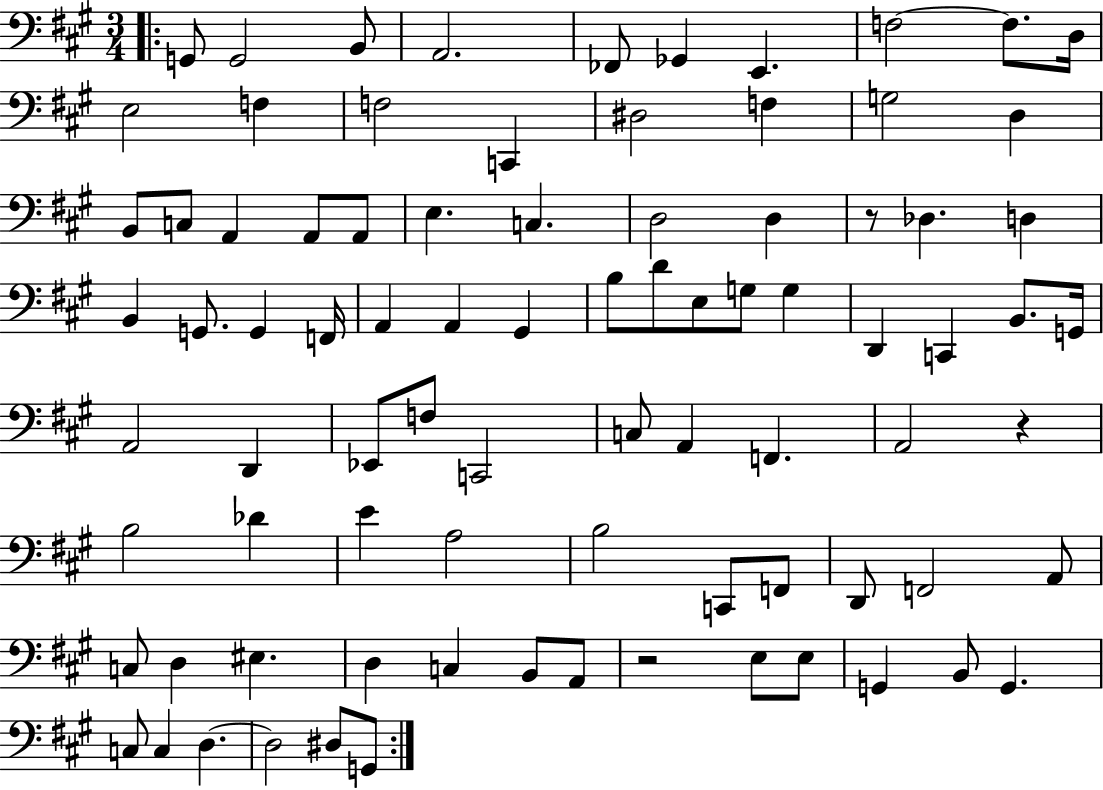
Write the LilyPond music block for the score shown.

{
  \clef bass
  \numericTimeSignature
  \time 3/4
  \key a \major
  \repeat volta 2 { \bar ".|:" g,8 g,2 b,8 | a,2. | fes,8 ges,4 e,4. | f2~ f8. d16 | \break e2 f4 | f2 c,4 | dis2 f4 | g2 d4 | \break b,8 c8 a,4 a,8 a,8 | e4. c4. | d2 d4 | r8 des4. d4 | \break b,4 g,8. g,4 f,16 | a,4 a,4 gis,4 | b8 d'8 e8 g8 g4 | d,4 c,4 b,8. g,16 | \break a,2 d,4 | ees,8 f8 c,2 | c8 a,4 f,4. | a,2 r4 | \break b2 des'4 | e'4 a2 | b2 c,8 f,8 | d,8 f,2 a,8 | \break c8 d4 eis4. | d4 c4 b,8 a,8 | r2 e8 e8 | g,4 b,8 g,4. | \break c8 c4 d4.~ | d2 dis8 g,8 | }
}